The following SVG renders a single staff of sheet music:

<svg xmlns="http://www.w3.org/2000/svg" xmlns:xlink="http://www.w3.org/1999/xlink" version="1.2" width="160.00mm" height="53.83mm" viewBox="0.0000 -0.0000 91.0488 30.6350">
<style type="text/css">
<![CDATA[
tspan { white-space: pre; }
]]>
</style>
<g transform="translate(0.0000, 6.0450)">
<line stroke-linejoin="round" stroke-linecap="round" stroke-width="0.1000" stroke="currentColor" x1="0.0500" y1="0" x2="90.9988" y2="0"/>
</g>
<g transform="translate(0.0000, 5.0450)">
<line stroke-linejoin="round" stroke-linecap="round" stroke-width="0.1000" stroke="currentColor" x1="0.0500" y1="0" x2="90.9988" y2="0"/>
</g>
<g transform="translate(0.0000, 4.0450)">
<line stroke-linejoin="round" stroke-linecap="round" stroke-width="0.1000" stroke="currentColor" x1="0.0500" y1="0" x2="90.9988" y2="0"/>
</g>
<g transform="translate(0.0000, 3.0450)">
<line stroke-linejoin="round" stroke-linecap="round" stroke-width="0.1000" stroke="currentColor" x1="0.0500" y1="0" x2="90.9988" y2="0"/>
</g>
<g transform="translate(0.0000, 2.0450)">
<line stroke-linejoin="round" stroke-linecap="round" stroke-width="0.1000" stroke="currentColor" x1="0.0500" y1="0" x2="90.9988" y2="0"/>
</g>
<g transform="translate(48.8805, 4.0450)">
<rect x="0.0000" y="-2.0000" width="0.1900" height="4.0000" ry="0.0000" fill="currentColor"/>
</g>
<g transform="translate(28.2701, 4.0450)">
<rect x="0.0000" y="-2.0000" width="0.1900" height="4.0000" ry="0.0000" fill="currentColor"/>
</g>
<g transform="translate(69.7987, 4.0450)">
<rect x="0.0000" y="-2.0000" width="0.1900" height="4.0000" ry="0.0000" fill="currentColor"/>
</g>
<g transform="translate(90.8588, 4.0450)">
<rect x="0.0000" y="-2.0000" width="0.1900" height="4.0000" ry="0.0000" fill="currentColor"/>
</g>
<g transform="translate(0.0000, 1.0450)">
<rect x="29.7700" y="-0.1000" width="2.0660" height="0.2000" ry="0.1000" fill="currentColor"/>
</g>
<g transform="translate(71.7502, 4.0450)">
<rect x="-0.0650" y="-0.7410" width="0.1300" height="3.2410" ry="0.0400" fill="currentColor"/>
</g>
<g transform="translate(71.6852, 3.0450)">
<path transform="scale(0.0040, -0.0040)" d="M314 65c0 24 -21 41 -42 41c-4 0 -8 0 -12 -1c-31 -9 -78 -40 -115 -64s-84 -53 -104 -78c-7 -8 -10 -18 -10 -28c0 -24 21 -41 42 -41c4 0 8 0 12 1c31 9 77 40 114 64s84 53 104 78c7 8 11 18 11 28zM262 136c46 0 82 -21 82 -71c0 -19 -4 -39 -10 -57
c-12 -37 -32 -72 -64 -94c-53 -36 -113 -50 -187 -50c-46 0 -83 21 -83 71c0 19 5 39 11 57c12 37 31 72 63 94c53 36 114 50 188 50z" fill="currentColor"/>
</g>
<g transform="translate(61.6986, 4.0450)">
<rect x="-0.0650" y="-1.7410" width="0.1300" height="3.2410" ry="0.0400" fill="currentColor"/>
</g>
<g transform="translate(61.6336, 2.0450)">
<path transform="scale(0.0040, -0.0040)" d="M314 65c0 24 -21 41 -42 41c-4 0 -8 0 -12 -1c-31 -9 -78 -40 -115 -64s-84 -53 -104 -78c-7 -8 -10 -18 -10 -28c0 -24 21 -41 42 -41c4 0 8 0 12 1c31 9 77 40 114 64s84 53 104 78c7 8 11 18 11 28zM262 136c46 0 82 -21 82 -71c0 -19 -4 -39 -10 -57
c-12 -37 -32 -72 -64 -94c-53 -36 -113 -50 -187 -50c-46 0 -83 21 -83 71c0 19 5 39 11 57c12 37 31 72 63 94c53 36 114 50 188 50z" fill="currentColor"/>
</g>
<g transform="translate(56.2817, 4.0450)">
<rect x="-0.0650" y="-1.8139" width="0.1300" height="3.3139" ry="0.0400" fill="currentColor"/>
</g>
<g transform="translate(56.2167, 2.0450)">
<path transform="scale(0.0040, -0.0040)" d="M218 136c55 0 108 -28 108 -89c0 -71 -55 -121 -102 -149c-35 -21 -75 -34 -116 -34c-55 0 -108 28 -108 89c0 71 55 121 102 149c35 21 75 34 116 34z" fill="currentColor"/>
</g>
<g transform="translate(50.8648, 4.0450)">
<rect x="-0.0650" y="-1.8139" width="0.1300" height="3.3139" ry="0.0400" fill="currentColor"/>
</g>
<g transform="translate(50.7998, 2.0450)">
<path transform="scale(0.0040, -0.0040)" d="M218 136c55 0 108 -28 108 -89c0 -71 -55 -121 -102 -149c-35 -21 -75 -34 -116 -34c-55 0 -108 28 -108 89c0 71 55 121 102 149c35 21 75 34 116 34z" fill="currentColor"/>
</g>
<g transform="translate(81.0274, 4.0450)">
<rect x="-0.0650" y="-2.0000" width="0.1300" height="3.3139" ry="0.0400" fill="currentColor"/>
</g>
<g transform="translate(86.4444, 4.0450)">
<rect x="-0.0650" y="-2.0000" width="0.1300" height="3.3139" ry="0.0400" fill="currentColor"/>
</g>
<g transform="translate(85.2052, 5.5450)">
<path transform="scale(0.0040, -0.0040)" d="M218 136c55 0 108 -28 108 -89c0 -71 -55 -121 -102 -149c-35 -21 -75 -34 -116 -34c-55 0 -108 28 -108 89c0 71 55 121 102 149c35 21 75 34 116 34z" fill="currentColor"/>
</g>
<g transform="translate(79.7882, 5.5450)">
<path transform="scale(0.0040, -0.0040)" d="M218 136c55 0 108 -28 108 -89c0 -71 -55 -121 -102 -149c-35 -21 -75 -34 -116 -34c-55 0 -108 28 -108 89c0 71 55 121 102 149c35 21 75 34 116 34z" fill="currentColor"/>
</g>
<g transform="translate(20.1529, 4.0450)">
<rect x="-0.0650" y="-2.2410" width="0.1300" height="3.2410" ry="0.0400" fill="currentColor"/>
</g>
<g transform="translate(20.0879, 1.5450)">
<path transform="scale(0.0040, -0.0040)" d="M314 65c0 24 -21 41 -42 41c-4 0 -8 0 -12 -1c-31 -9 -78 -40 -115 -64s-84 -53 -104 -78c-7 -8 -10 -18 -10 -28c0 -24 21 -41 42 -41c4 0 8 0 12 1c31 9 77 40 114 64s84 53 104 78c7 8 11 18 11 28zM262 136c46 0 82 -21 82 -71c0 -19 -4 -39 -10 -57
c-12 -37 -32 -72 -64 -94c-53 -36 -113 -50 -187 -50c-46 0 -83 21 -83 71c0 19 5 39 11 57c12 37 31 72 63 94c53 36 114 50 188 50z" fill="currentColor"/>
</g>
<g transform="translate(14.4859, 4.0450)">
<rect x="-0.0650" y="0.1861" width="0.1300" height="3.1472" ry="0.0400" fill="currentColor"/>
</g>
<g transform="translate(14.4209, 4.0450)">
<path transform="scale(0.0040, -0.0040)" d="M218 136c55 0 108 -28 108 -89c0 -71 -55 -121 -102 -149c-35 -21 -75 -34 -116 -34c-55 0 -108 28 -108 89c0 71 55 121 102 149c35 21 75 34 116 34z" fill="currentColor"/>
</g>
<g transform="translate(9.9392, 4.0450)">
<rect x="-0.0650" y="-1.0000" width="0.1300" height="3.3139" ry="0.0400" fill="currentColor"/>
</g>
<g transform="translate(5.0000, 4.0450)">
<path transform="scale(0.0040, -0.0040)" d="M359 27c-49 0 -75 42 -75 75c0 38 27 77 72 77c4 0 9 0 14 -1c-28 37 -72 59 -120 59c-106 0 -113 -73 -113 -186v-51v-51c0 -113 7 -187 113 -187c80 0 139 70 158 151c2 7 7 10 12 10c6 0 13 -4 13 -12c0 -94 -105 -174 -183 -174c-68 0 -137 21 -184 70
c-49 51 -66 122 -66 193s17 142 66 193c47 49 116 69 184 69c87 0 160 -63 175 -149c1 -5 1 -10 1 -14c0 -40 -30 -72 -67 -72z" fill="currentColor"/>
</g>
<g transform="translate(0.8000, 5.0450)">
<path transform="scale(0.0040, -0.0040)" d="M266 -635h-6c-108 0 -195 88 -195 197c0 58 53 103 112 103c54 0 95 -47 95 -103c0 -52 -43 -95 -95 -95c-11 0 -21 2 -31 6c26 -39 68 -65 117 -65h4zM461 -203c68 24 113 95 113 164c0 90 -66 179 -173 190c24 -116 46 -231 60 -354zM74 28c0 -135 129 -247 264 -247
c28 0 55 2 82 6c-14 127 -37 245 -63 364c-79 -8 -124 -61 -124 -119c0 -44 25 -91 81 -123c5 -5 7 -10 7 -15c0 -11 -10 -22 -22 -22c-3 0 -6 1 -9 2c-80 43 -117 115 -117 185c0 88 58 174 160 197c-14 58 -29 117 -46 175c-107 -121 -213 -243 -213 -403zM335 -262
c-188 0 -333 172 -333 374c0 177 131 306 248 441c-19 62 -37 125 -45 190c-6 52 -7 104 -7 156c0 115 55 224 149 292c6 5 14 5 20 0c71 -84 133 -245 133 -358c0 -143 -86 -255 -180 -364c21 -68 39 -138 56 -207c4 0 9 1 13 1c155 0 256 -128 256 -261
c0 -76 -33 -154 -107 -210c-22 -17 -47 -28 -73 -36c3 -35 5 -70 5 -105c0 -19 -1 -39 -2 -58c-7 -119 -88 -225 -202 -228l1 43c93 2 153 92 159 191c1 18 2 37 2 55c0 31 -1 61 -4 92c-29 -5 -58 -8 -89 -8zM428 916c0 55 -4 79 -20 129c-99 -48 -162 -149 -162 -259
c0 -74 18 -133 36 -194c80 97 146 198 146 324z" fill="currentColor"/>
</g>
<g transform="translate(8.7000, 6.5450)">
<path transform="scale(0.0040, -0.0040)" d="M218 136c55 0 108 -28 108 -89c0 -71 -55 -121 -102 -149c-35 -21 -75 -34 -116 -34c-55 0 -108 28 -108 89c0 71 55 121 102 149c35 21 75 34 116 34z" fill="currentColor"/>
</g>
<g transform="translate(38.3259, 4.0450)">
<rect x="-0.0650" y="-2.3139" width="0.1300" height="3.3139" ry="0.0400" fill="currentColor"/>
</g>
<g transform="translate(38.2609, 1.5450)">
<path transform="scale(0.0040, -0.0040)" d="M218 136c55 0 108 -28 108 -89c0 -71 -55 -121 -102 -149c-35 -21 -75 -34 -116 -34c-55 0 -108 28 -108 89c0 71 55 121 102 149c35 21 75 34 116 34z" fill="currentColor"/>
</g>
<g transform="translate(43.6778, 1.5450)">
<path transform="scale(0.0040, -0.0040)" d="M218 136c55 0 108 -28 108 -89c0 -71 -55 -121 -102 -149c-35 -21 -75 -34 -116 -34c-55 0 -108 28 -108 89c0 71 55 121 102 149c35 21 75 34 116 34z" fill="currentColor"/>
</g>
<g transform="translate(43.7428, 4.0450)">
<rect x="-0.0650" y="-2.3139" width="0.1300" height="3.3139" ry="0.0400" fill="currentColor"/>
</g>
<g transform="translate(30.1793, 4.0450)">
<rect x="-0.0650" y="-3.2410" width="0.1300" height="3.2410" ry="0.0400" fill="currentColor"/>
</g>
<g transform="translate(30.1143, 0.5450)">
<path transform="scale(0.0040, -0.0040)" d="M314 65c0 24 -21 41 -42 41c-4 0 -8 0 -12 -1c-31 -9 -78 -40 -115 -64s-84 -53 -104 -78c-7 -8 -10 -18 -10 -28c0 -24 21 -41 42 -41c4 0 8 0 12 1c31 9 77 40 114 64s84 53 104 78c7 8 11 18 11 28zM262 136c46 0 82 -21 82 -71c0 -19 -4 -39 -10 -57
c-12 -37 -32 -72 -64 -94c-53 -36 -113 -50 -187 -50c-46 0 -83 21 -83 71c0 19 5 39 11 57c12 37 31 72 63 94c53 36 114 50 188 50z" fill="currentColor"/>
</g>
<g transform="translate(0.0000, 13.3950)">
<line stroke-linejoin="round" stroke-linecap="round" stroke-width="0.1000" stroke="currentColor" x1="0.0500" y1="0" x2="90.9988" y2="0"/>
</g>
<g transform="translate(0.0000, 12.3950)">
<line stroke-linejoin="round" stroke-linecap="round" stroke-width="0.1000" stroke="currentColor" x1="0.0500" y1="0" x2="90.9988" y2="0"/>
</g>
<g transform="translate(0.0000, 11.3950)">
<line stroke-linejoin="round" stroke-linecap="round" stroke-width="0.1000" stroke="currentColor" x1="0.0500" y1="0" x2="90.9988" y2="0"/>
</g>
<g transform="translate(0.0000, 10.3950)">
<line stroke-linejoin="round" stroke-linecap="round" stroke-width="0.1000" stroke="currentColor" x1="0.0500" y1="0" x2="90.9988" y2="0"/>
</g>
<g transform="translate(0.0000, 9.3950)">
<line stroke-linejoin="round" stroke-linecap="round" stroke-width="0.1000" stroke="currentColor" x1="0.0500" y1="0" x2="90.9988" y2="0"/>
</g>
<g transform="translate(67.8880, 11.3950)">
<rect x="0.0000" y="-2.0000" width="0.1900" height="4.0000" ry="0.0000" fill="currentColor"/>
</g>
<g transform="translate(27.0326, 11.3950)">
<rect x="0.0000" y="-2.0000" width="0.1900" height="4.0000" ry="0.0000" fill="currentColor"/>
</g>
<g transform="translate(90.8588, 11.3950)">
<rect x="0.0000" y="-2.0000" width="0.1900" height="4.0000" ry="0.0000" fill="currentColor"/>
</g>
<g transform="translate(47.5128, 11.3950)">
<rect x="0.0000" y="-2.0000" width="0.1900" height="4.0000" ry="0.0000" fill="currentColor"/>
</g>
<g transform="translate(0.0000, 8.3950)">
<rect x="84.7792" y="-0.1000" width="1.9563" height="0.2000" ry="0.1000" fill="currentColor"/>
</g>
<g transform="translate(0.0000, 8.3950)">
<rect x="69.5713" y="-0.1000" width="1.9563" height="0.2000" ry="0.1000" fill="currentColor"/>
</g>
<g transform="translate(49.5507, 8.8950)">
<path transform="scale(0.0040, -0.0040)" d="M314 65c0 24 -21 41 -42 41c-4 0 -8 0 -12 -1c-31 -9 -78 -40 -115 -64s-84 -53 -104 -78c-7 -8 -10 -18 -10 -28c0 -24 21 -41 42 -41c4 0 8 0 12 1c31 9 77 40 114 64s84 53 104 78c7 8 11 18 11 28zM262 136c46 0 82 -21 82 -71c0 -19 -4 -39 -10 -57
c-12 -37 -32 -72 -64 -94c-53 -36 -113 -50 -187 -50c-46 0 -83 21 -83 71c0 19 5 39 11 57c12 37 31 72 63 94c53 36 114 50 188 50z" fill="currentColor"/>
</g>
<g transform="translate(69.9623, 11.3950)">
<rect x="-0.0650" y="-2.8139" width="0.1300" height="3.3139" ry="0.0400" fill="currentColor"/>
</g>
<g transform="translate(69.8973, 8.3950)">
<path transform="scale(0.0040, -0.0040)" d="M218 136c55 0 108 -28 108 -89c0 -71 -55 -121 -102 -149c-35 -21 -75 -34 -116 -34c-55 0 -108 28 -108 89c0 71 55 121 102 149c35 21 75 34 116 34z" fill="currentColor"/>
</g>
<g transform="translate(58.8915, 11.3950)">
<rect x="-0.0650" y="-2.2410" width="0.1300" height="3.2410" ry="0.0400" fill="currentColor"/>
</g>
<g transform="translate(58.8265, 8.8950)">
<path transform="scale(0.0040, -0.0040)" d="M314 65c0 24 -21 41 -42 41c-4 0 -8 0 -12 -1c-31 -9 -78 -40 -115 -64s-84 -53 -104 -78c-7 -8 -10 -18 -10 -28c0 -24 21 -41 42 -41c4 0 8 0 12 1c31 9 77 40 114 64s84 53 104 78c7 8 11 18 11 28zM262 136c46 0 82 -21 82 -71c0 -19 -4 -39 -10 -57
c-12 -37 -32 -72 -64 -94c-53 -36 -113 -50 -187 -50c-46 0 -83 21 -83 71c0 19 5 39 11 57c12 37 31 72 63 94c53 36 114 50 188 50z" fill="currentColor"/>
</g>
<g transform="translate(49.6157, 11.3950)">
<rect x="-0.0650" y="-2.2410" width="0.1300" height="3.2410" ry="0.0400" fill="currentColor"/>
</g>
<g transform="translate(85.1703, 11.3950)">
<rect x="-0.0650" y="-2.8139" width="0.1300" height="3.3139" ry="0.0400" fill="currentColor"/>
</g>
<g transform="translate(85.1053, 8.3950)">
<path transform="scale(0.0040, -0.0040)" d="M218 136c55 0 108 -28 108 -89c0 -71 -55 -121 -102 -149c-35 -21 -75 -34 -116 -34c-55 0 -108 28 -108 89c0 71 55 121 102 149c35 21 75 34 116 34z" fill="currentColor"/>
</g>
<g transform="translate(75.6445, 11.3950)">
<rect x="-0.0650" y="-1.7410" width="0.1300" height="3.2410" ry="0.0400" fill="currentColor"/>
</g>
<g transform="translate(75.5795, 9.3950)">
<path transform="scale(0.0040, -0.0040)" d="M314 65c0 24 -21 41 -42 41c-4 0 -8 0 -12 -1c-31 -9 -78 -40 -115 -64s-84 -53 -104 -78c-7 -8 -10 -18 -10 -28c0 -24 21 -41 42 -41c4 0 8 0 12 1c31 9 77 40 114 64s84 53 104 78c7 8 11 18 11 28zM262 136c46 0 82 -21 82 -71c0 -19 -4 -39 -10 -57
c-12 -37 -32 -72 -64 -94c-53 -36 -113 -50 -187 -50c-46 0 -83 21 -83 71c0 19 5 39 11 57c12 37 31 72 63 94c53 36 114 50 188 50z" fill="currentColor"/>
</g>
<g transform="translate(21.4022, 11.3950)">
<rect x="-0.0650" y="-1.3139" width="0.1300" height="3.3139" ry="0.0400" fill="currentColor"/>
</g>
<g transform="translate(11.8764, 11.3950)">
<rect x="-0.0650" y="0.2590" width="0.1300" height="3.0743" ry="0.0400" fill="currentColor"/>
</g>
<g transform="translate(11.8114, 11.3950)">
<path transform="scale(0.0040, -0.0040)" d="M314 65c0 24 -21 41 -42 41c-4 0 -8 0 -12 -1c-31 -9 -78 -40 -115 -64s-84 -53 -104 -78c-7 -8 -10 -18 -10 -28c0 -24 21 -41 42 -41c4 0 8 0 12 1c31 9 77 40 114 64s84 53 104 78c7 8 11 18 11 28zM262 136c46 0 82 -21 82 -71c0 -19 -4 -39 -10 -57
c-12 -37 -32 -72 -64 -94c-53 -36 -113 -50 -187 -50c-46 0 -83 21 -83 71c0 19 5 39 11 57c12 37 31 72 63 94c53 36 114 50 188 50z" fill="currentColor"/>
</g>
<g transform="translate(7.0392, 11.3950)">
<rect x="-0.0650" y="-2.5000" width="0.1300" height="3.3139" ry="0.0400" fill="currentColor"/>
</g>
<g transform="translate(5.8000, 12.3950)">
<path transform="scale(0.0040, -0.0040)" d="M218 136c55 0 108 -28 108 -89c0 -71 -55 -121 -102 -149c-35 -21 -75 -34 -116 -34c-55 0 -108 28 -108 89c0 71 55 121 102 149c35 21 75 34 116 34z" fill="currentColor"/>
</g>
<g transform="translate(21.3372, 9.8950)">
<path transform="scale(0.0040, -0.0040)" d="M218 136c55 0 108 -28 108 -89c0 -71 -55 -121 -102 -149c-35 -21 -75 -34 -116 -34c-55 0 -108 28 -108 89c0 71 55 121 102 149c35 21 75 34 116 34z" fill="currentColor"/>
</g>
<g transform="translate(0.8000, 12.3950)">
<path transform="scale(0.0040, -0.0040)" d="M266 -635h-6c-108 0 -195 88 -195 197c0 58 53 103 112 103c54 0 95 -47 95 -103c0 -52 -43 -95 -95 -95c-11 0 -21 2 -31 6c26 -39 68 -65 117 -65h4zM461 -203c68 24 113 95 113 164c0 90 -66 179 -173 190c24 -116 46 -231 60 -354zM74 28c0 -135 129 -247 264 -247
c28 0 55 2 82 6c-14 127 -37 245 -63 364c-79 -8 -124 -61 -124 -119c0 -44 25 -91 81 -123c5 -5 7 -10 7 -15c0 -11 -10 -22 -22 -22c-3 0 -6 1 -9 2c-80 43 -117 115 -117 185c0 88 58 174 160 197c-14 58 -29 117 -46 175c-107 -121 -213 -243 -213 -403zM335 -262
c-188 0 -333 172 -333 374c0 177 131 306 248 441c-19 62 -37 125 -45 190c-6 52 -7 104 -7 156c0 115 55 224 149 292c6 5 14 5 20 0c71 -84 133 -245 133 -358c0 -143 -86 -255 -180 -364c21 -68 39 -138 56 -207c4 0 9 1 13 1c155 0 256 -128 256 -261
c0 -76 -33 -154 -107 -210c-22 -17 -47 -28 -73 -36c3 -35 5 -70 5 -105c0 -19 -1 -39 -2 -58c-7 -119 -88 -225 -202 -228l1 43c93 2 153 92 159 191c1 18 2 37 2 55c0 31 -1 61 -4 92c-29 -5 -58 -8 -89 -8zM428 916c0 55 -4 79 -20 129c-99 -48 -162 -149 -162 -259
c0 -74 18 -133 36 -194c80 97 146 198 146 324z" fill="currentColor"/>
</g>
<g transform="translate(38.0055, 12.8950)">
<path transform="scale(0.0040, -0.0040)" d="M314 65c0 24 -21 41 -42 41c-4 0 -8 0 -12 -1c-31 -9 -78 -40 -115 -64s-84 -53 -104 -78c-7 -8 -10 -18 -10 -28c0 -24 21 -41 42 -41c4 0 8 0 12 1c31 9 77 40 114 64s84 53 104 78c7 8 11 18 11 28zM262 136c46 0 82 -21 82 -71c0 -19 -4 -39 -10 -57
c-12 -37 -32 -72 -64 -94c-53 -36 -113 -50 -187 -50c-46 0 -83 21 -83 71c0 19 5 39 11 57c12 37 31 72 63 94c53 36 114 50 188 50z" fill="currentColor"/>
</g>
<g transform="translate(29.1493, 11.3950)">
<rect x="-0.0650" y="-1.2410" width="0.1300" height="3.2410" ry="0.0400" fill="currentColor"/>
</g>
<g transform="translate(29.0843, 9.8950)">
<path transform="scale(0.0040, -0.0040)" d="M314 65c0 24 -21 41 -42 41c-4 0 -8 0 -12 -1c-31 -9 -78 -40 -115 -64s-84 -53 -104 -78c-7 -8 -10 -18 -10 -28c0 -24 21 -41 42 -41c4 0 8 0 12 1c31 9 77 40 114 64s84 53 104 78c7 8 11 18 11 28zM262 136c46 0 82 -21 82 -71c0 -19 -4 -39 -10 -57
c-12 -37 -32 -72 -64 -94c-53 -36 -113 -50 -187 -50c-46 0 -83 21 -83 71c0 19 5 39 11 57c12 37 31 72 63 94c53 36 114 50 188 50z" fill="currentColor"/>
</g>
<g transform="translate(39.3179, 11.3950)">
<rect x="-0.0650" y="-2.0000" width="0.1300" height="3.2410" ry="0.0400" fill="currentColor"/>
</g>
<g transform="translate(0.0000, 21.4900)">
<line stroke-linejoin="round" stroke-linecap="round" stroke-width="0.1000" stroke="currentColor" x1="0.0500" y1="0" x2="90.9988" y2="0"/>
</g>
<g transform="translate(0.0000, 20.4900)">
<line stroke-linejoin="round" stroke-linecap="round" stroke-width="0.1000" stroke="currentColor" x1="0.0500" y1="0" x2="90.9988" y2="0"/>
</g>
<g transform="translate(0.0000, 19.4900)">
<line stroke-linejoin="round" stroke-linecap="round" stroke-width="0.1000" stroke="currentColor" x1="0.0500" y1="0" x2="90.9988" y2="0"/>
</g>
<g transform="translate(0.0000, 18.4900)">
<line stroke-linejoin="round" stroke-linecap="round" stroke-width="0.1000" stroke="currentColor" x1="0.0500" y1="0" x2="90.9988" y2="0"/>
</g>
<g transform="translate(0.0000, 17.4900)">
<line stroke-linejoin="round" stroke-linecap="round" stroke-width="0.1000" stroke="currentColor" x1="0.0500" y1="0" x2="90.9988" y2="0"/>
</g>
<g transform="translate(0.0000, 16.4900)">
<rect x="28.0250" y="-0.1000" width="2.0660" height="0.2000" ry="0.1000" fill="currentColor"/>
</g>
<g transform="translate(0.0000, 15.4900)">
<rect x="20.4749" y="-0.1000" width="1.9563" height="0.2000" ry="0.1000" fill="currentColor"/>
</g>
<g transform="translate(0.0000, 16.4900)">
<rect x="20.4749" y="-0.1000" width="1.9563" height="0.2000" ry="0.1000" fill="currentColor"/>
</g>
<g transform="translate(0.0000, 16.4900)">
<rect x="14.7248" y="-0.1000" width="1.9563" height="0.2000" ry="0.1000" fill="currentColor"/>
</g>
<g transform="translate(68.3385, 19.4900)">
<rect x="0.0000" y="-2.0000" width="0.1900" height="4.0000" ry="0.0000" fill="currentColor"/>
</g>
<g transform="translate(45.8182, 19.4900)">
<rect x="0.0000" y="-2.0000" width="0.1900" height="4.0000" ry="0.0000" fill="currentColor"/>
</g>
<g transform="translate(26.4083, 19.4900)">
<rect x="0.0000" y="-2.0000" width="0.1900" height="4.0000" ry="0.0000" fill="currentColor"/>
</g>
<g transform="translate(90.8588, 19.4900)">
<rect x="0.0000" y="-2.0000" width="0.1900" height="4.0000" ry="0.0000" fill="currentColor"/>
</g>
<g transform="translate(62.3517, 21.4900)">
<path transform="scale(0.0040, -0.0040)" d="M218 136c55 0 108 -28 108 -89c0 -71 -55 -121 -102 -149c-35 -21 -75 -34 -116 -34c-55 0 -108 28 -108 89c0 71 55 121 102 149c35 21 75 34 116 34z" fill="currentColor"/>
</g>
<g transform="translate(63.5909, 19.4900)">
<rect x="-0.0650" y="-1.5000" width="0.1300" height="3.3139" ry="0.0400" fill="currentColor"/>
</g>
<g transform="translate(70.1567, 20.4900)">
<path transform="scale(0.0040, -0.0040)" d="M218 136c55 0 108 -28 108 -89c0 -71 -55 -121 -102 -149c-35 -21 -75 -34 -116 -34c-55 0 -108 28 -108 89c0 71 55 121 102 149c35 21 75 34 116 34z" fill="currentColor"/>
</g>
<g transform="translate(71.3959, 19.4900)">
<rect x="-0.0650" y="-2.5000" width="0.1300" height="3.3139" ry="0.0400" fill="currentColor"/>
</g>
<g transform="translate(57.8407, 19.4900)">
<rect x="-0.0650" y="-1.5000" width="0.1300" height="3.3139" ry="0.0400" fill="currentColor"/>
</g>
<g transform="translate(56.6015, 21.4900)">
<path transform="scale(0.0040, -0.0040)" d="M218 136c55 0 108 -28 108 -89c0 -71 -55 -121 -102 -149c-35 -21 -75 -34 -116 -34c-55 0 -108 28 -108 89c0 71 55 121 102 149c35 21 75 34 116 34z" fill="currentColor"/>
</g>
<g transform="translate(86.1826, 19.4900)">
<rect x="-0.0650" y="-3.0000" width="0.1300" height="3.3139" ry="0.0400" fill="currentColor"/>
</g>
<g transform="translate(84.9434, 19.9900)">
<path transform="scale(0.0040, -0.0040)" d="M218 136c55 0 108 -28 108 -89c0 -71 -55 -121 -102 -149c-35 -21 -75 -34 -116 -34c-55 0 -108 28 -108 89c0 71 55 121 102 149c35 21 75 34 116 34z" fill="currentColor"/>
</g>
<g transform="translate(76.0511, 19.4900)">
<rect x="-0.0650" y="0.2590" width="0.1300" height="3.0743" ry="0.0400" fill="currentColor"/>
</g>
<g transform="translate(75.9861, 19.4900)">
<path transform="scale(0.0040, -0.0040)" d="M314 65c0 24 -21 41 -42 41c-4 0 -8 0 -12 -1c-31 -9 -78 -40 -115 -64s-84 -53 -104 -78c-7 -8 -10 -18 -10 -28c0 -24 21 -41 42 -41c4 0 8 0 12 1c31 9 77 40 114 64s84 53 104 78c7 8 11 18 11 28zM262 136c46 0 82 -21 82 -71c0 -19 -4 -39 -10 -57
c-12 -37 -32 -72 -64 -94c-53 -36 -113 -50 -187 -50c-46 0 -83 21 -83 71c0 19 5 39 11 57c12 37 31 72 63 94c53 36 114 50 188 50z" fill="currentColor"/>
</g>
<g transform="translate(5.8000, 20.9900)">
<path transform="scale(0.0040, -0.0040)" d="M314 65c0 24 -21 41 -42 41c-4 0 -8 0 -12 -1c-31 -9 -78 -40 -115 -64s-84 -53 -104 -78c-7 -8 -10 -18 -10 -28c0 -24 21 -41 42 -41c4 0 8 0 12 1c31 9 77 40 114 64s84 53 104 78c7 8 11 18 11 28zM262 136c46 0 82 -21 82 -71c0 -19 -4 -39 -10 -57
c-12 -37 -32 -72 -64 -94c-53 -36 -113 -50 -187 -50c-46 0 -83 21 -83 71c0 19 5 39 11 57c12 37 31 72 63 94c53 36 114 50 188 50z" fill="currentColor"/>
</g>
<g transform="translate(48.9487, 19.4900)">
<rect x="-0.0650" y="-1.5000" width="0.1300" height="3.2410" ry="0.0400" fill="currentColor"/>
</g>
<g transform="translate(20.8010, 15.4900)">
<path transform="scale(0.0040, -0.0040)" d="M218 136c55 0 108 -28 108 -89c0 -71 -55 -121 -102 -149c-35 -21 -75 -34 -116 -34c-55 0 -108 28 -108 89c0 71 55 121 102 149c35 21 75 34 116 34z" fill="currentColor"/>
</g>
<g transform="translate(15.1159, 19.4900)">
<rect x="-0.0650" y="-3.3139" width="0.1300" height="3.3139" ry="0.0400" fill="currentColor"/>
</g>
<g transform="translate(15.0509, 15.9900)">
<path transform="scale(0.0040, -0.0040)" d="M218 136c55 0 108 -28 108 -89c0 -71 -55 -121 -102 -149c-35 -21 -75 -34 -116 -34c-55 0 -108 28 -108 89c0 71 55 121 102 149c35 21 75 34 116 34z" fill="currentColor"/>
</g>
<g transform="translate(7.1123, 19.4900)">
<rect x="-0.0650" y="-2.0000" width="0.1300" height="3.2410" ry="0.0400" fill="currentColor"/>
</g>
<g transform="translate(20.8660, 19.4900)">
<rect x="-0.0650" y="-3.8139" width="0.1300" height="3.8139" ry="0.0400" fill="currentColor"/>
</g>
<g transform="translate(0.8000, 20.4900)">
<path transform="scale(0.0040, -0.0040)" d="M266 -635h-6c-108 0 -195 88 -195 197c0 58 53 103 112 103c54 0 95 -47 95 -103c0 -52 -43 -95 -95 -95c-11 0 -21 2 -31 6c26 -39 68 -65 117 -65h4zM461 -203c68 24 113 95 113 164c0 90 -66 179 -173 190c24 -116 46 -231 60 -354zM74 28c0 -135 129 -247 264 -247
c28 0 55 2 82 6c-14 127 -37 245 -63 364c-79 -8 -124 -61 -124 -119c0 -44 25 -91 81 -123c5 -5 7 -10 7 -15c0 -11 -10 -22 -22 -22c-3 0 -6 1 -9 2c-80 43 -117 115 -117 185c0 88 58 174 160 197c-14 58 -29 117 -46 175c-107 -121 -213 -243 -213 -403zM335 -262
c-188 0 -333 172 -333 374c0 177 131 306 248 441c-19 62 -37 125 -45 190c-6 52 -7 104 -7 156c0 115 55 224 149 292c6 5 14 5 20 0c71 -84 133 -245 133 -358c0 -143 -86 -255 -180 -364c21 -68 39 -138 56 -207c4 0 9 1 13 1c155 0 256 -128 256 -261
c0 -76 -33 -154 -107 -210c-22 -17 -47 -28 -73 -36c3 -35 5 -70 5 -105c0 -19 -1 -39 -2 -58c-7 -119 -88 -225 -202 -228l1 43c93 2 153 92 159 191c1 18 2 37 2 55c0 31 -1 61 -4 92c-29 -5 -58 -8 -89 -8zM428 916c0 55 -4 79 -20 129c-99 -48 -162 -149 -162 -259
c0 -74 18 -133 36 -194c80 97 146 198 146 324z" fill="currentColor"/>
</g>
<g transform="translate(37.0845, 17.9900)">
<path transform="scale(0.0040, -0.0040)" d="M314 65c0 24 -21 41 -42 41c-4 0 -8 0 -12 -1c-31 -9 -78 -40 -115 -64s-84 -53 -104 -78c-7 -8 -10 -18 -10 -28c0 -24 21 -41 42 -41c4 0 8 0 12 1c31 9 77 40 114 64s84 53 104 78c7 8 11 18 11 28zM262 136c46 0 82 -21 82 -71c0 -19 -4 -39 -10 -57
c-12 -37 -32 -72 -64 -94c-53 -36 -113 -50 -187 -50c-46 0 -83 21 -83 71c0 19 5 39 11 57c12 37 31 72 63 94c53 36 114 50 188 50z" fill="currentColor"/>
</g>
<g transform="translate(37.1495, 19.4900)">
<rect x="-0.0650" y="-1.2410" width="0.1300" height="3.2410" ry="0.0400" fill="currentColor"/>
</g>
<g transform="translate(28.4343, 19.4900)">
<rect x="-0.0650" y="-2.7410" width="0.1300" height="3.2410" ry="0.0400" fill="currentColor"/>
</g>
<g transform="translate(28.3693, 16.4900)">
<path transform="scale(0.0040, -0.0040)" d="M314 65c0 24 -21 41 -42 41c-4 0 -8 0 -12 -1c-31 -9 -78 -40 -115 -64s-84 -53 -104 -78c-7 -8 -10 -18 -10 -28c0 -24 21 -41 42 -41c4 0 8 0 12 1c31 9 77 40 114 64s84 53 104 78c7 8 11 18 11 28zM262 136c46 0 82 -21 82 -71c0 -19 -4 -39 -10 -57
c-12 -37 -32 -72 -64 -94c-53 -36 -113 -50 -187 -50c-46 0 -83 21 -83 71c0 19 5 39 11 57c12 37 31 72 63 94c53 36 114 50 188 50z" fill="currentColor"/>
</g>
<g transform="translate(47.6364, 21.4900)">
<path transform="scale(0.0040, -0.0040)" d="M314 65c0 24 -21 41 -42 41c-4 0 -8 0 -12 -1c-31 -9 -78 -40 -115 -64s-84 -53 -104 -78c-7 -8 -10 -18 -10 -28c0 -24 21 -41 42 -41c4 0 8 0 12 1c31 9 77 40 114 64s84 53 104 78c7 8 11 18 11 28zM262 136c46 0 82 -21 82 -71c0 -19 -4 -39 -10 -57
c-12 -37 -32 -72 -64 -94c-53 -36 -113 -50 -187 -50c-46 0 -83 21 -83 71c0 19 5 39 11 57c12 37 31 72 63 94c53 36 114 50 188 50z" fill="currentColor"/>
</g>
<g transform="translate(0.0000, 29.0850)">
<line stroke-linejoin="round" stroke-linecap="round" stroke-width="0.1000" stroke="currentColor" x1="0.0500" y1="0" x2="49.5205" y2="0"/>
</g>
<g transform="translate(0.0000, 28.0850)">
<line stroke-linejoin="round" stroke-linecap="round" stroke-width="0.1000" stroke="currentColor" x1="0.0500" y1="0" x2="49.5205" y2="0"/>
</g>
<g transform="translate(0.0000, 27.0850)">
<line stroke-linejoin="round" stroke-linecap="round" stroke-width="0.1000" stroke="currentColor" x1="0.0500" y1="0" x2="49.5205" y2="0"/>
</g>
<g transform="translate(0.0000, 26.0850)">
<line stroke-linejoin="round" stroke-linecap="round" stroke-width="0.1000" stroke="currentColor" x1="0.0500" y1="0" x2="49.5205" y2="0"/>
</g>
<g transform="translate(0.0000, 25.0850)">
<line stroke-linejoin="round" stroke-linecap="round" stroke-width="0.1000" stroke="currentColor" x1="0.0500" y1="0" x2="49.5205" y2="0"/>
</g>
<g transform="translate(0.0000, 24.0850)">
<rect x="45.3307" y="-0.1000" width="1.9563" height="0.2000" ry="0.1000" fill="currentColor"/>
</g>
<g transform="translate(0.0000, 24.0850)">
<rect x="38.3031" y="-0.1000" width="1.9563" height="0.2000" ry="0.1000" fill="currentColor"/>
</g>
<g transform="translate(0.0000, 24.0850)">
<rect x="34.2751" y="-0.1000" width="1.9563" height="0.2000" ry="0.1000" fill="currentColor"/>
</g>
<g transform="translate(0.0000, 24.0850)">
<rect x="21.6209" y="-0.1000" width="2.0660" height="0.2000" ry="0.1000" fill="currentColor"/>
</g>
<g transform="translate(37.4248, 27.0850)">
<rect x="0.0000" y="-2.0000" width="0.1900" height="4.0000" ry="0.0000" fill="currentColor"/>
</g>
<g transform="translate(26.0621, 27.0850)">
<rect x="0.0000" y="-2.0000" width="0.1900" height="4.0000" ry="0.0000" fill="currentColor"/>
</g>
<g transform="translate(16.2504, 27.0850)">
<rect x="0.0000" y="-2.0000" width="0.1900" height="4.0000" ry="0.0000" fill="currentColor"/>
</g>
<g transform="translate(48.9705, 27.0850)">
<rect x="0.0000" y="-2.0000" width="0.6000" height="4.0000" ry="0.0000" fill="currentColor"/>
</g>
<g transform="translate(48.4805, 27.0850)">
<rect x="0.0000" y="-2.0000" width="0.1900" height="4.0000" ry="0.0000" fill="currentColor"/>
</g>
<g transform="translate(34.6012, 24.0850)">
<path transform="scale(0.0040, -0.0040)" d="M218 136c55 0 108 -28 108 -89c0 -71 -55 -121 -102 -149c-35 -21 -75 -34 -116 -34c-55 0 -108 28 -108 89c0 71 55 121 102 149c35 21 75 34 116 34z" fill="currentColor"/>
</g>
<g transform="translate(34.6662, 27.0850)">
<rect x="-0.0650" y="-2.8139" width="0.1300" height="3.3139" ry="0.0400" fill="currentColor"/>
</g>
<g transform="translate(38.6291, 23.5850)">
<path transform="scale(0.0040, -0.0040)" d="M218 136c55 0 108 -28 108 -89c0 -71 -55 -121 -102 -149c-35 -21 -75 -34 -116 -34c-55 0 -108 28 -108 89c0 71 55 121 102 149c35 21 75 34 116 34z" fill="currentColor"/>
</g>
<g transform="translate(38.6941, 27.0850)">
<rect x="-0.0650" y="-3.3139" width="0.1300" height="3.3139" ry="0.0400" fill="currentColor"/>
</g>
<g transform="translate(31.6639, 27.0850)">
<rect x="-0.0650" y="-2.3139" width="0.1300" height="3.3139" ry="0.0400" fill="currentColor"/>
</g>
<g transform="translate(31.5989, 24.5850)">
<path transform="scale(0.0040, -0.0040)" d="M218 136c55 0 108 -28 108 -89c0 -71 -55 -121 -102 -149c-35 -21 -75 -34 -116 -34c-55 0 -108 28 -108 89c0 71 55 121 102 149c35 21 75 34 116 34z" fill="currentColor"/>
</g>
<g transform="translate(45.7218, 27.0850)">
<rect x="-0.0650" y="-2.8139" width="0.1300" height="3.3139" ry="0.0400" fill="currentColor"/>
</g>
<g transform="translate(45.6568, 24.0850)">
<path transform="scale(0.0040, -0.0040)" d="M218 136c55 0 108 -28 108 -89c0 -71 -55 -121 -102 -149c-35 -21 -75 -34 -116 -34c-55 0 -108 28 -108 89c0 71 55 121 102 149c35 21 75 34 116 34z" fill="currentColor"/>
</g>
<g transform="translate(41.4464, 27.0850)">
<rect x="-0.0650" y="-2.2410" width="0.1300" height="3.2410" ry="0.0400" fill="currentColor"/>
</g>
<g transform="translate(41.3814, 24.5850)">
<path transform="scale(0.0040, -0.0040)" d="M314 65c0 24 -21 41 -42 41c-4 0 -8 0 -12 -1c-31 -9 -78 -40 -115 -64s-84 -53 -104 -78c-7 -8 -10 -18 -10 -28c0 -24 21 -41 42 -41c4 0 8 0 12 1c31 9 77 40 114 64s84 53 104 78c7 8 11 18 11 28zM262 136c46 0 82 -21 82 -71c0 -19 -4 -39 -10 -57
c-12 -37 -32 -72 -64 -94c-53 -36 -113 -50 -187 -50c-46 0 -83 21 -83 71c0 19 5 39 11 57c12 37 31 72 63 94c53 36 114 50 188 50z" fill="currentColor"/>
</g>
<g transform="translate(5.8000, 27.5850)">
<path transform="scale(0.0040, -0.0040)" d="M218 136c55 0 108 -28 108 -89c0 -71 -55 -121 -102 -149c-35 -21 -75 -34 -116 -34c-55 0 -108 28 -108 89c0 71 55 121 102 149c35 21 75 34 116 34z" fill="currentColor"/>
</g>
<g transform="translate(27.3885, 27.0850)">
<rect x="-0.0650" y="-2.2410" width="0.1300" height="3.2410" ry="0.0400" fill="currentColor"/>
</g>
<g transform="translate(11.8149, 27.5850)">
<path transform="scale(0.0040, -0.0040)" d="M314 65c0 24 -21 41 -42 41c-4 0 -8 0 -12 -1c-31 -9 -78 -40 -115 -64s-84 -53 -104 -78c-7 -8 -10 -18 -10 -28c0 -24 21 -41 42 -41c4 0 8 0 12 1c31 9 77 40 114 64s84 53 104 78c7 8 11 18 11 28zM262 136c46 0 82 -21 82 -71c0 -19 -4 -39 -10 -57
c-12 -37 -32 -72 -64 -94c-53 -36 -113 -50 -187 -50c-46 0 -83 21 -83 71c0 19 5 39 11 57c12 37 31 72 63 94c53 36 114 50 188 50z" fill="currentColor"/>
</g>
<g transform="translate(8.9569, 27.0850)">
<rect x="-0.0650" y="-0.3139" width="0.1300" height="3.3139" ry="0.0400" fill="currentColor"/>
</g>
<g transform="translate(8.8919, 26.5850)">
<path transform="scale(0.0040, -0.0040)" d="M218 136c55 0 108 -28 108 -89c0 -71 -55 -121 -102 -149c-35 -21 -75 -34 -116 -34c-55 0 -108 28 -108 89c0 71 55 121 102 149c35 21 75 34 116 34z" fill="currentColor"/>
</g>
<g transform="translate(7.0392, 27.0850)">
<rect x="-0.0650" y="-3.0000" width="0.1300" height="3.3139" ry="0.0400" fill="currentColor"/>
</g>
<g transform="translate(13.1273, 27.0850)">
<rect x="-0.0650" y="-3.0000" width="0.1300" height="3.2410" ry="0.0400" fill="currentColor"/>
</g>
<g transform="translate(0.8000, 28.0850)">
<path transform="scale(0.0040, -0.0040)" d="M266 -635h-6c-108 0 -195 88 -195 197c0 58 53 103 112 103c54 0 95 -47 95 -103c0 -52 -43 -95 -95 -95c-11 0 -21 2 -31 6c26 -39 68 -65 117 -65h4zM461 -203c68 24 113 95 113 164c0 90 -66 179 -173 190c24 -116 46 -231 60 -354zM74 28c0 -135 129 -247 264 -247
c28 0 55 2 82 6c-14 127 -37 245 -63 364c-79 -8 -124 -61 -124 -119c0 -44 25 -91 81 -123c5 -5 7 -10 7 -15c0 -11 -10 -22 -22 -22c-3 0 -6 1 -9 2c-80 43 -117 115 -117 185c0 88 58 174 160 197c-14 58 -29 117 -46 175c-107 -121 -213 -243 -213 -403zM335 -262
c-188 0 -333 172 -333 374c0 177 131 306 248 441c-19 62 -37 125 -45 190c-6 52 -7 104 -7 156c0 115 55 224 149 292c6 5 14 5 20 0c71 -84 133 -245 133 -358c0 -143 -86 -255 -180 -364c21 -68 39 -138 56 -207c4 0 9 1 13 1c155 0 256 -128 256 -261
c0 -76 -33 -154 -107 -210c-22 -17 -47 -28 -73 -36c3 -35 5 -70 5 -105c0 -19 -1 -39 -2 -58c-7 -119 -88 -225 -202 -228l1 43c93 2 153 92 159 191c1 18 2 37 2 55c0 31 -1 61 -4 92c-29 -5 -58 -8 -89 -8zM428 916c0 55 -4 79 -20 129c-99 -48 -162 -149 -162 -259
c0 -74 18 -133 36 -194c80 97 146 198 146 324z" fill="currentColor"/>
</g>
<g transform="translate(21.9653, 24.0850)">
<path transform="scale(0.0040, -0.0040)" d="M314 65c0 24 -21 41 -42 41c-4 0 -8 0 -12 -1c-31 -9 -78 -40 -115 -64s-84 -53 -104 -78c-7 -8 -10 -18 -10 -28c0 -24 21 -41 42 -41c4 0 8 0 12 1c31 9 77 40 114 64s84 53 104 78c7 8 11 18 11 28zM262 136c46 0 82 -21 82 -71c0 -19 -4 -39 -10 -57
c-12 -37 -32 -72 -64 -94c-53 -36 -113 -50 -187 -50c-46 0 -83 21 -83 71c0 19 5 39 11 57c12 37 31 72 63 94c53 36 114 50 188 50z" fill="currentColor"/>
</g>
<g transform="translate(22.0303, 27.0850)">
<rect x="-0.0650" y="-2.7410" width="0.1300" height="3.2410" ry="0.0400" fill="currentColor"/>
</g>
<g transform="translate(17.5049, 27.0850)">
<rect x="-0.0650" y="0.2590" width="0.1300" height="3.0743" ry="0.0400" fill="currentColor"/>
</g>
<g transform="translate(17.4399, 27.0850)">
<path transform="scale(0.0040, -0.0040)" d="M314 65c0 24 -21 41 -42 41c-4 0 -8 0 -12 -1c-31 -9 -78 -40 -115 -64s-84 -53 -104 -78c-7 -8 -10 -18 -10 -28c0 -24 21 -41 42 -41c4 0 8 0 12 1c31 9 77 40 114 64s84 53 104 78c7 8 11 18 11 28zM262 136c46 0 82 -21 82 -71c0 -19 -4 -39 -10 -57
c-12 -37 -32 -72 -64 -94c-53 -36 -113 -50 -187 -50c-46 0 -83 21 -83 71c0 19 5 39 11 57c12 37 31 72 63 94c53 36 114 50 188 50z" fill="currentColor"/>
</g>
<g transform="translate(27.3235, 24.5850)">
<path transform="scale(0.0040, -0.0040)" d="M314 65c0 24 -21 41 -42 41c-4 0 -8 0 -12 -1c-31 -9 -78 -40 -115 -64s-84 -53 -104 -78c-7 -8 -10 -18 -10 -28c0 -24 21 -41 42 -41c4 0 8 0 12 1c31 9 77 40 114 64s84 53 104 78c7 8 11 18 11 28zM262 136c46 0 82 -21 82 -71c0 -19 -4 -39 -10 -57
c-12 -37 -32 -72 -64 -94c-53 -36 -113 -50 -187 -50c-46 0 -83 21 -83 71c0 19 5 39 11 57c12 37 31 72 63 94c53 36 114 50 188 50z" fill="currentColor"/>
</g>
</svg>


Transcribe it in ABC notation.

X:1
T:
M:C
L:1/8
K:C
D2 B2 g4 | b4 g2 g2 | f2 f2 f4 | d4 F2 F2 |
G2 B4 e2 | e4 F4 | g4 g4 | a2 f4 a2 |
F4 b2 c'2 | a4 e4 | E4 E2 E2 | G2 B4 A2 |
A2 c2 A4 | B4 a4 | g4 g2 a2 | b2 g4 a2 |]